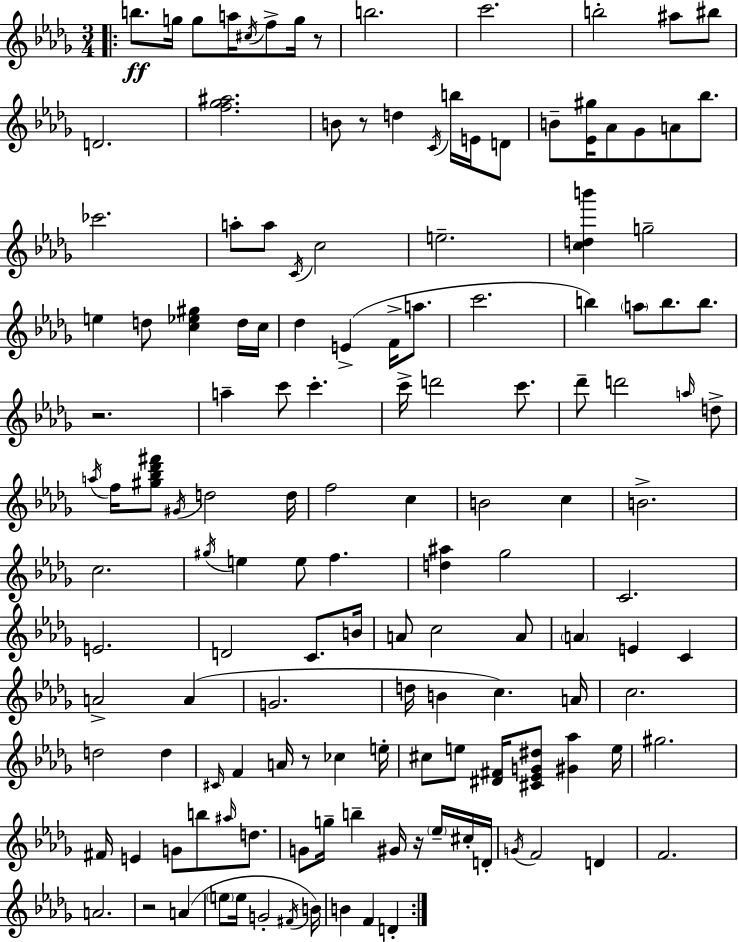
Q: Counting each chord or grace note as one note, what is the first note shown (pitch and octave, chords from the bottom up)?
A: B5